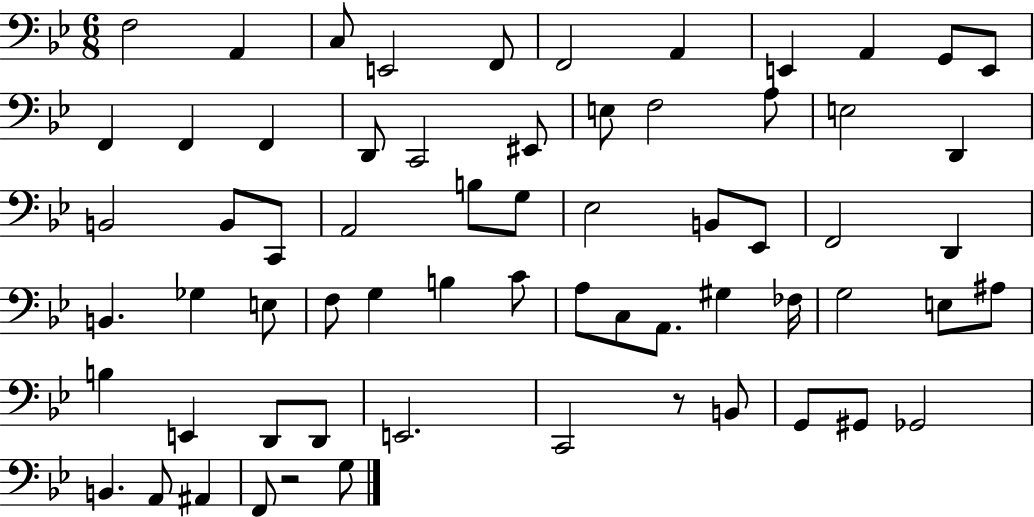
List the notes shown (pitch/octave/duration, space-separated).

F3/h A2/q C3/e E2/h F2/e F2/h A2/q E2/q A2/q G2/e E2/e F2/q F2/q F2/q D2/e C2/h E#2/e E3/e F3/h A3/e E3/h D2/q B2/h B2/e C2/e A2/h B3/e G3/e Eb3/h B2/e Eb2/e F2/h D2/q B2/q. Gb3/q E3/e F3/e G3/q B3/q C4/e A3/e C3/e A2/e. G#3/q Fb3/s G3/h E3/e A#3/e B3/q E2/q D2/e D2/e E2/h. C2/h R/e B2/e G2/e G#2/e Gb2/h B2/q. A2/e A#2/q F2/e R/h G3/e